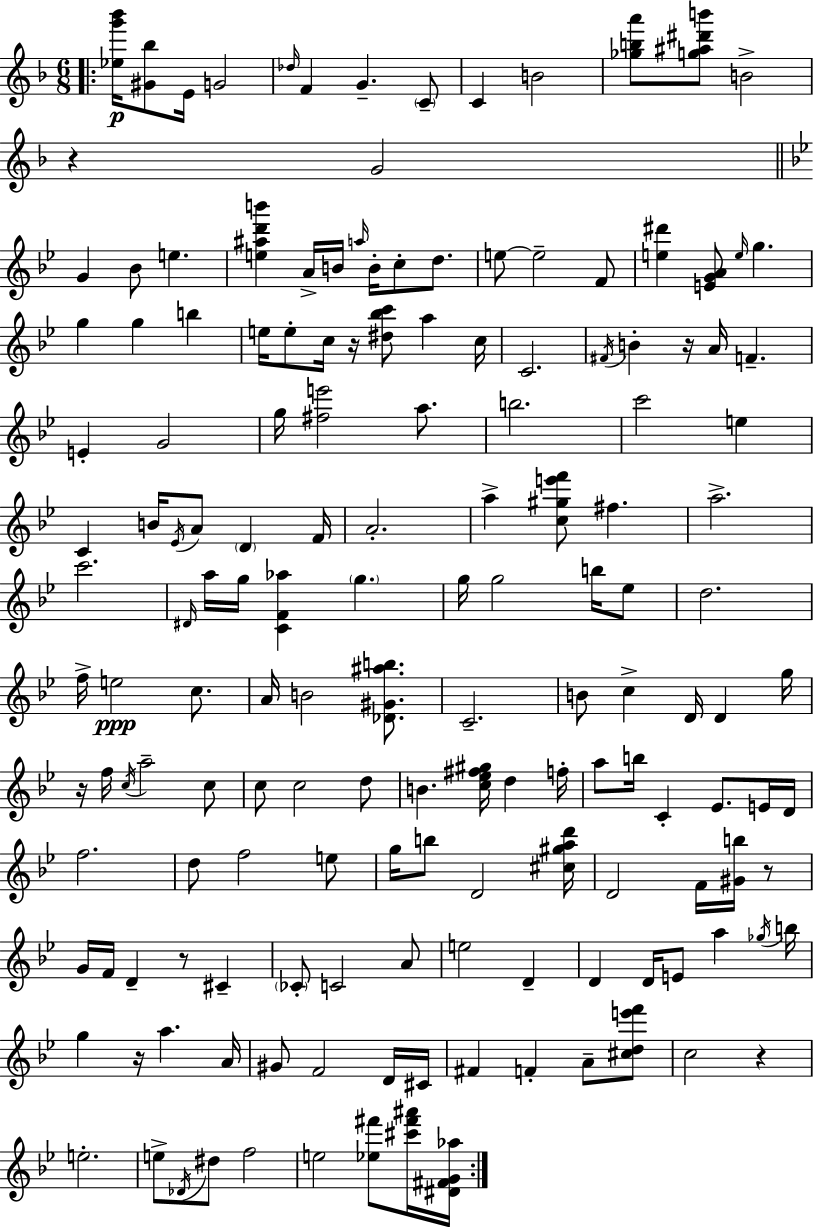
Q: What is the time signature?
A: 6/8